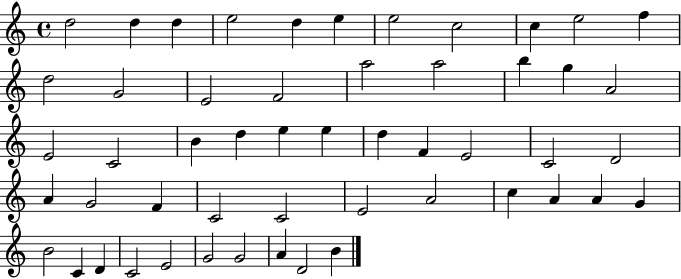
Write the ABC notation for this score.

X:1
T:
M:C
L:1/8
K:C
d4 d2 d2 | e4 d2 e2 | e4 c4 | c2 e4 f2 |
d4 G4 | E4 F4 | a4 a4 | b2 g2 A4 |
E4 C4 | B2 d2 e2 e2 | d2 F2 E4 | C4 D4 |
A2 G4 F2 | C4 C4 | E4 A4 | c2 A2 A2 G2 |
B4 C2 D2 | C4 E4 | G4 G4 | A2 D4 B2 |]